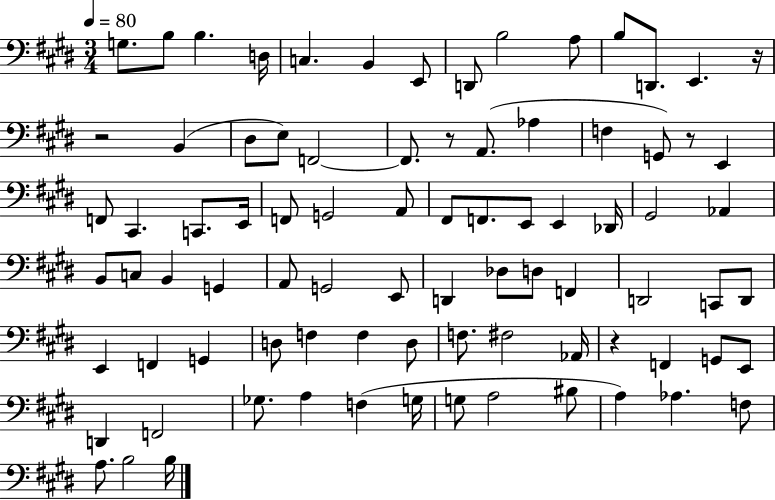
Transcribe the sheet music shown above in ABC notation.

X:1
T:
M:3/4
L:1/8
Q:1/4=80
K:E clef=bass
=G,3/2 B, B,3 =D,/2 | =C,3 B,,2 E,, | =D,, B,4 A, | B, =D,,3/2 E,,3 z/2 |
z4 (B,,2 | D, E,) =F,,4- | =F,,3/2 z (A,,3/2 _A,2 | =F,2 =G,,) z E,,2 |
=F,, C,,3 =C,,3/2 E,,/2 | =F,, =G,,4 A,, | F,, =F,,3/2 E,, E,,2 _D,,/2 | G,,4 _A,,2 |
B,, =C, B,,2 =G,,2 | A,, =G,,4 E,, | =D,,2 _D, =D, =F,,2 | =D,,4 =C,, =D,, |
E,,2 =F,,2 =G,,2 | =D, =F,2 =F,2 =D, | =F,3/2 ^F,4 _A,,/2 | z2 =F,,2 =G,, E,, |
=D,,2 =F,,4 | _G,3/2 A,2 (=F,2 =G,/2 | =G, A,4 ^B, | A,2) _A,3 =F, |
A,3/2 B,4 B,/2 |]